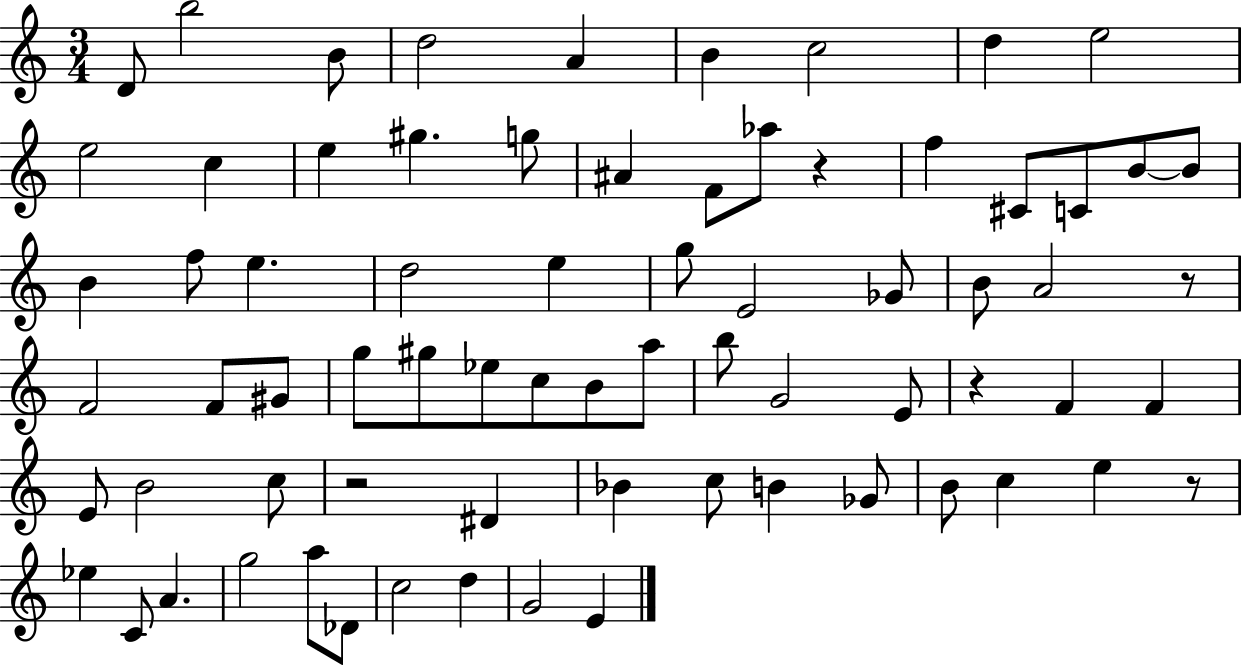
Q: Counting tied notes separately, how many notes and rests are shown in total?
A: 72